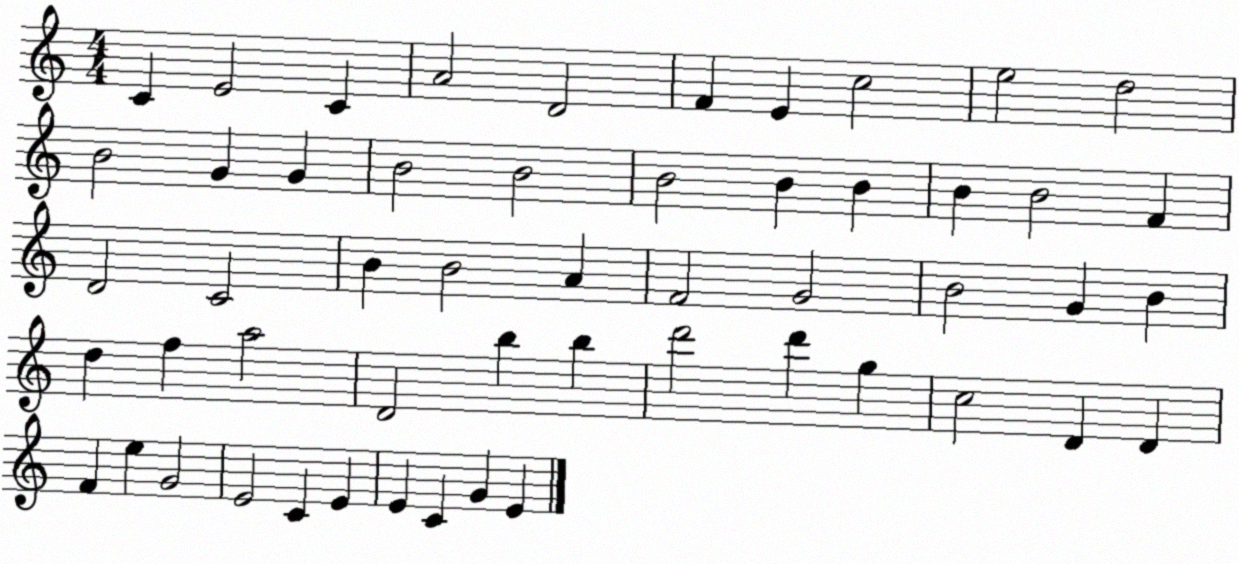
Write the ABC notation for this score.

X:1
T:
M:4/4
L:1/8
K:C
C2 E4 C2 | A4 D4 | F2 E2 c4 | e4 d4 |
B4 G2 G2 | B4 B4 | B4 B2 B2 | B2 B4 F2 |
D4 C4 | B2 B4 A2 | F4 G4 | B4 G2 B2 |
d2 f2 a4 | D4 b2 b2 | d'4 d'2 g2 | c4 D2 D2 |
F2 e2 G4 | E4 C2 E2 | E2 C2 G2 E2 |]